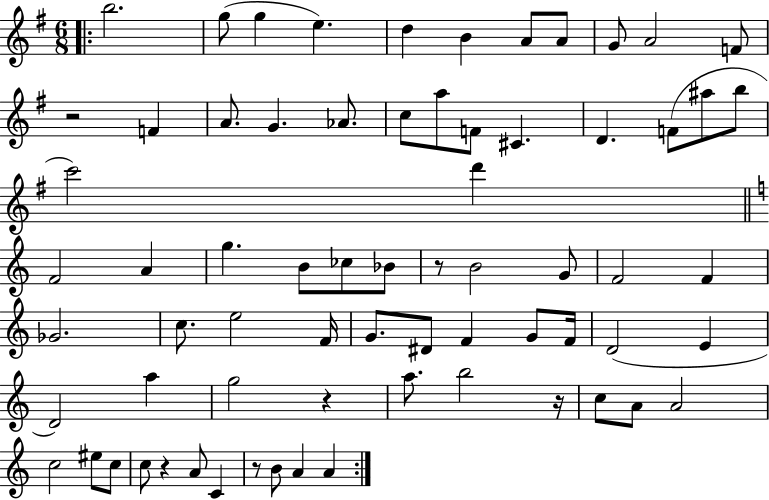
X:1
T:
M:6/8
L:1/8
K:G
|: b6 | (g g2 e3) | d2 B2 A A | G A4 =F |
z4 =F2 | A3/2 G3 _A3/2 | c a =F ^C3 | D3 (=F ^a b |
c'4) d'2 ||
K:C
F4 A2 | g3 B _c _B | z B4 G | F4 F2 |
_G6 | c3/2 e4 F/2 | G3/2 ^D F2 G F/2 | (D4 E2 |
D4) a2 | g4 z2 | a3/2 b4 z/2 | c A A4 |
c4 ^e c | c z2 A C2 | z B A2 A2 :|